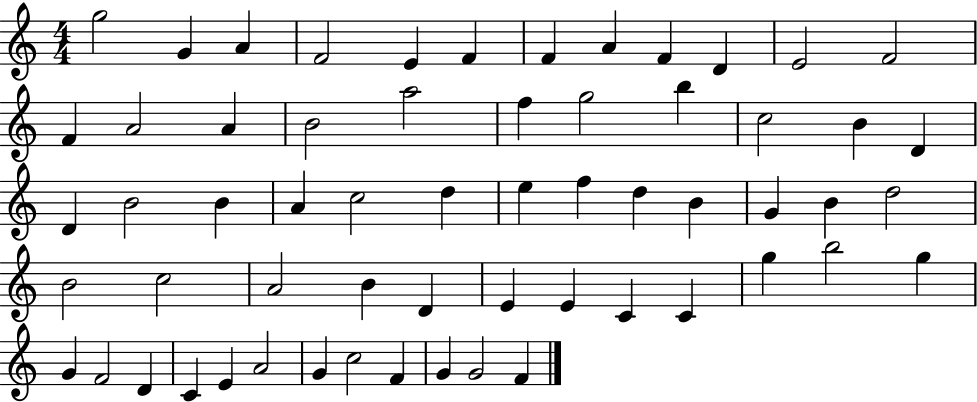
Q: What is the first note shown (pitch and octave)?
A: G5